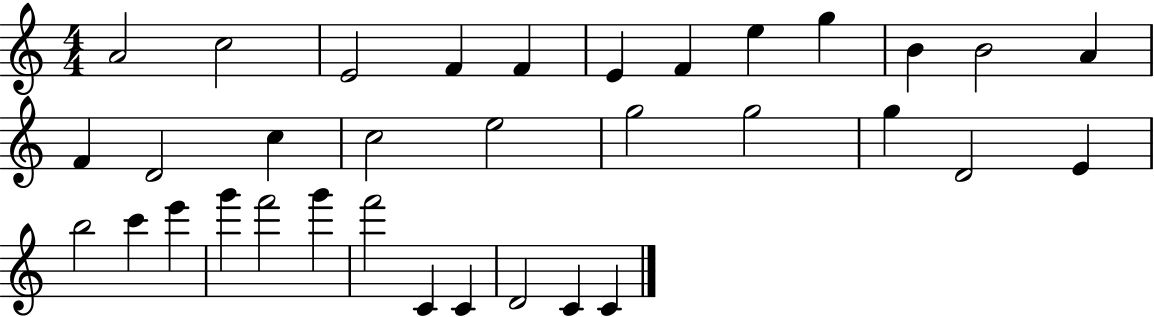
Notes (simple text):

A4/h C5/h E4/h F4/q F4/q E4/q F4/q E5/q G5/q B4/q B4/h A4/q F4/q D4/h C5/q C5/h E5/h G5/h G5/h G5/q D4/h E4/q B5/h C6/q E6/q G6/q F6/h G6/q F6/h C4/q C4/q D4/h C4/q C4/q